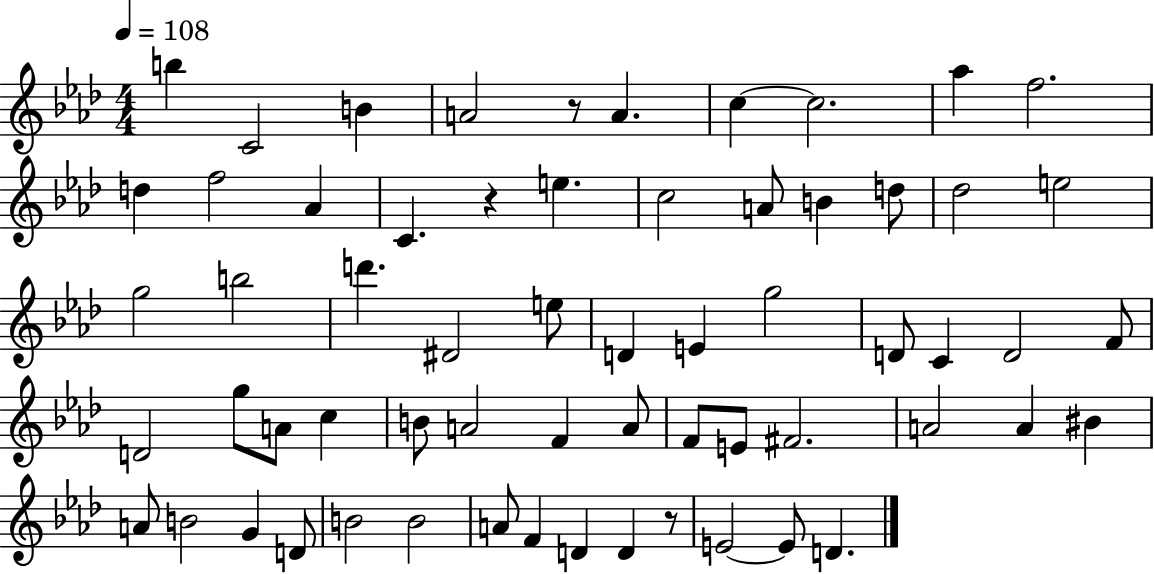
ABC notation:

X:1
T:
M:4/4
L:1/8
Q:1/4=108
K:Ab
=b2 C4 =B2 | =A4 z =A3 | c2- c6 | a2 f6 |
=d2 f4 A2 | C3 z2 =e3 | c4 =A =B2 =d | d4 =e4 |
g4 =b4 | =d'3 ^D4 =e | =D2 =E2 g4 | =D C2 =D4 F |
=D4 g =A c2 | =B =A4 F2 =A | F =E ^F6 | =A4 =A2 ^B2 |
=A =B4 G2 =D | =B4 =B4 | =A F2 =D2 =D2 z | =E4- =E =D3 |]